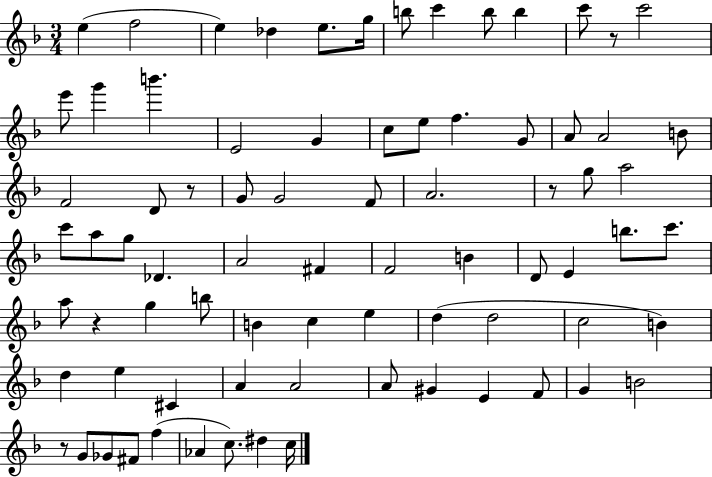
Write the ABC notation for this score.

X:1
T:
M:3/4
L:1/8
K:F
(e2 f4 | e2) _d2 e3/2 g/2 | =b c'2 =b =b2 | c' z c'4 |
e' g'2 =b'3 | E4 G2 | c e f3 G | A A4 =B |
F4 D z | G G4 F | A6 | z g a4 |
c' a g _D3 | A4 ^F2 | F4 =B2 | D E2 =b3/2 c'3/2 |
a z2 g2 =b | =B2 c2 e2 | (d2 d4 | c4 =B2) |
d2 e2 ^C2 | A2 A4 | A ^G2 E2 F | G2 =B4 |
z G _G ^F (=f2 | _A2 c3/2) ^d2 c/2 |]